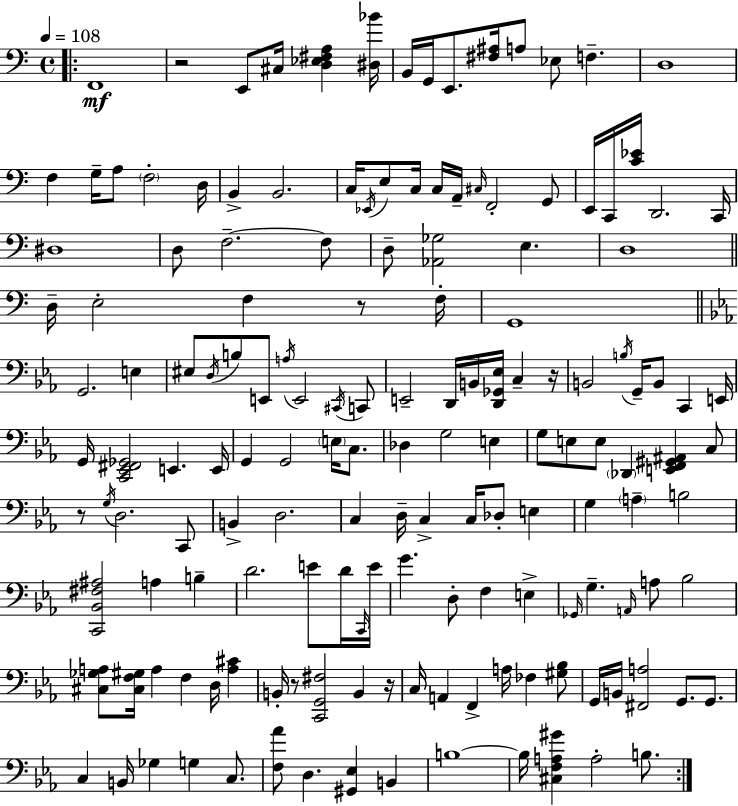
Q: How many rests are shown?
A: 6